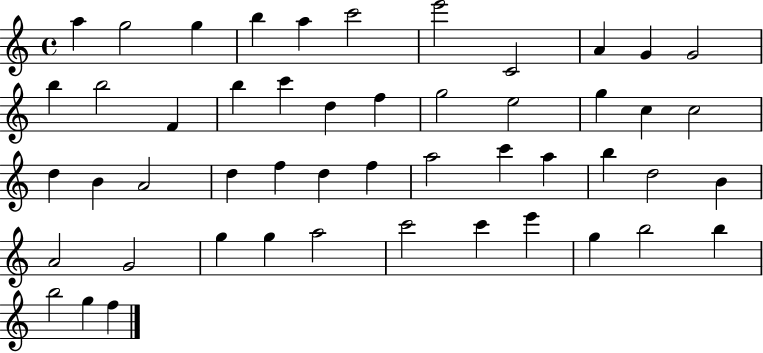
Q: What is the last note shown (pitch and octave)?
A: F5